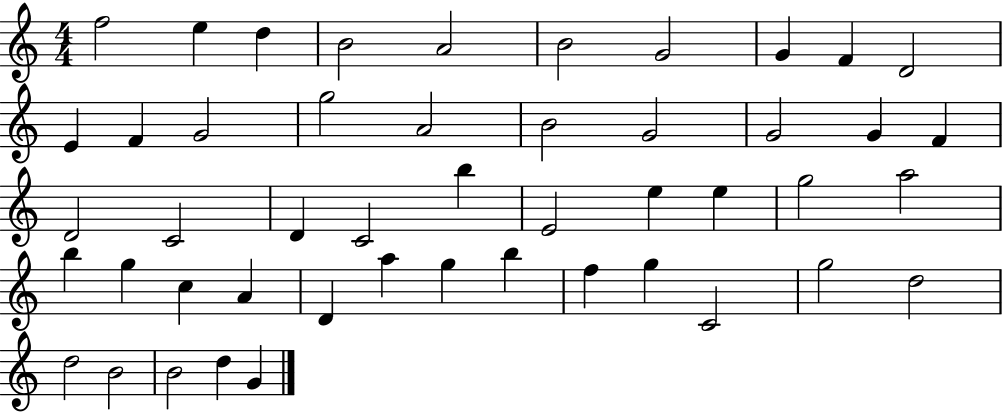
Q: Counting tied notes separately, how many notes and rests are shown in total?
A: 48